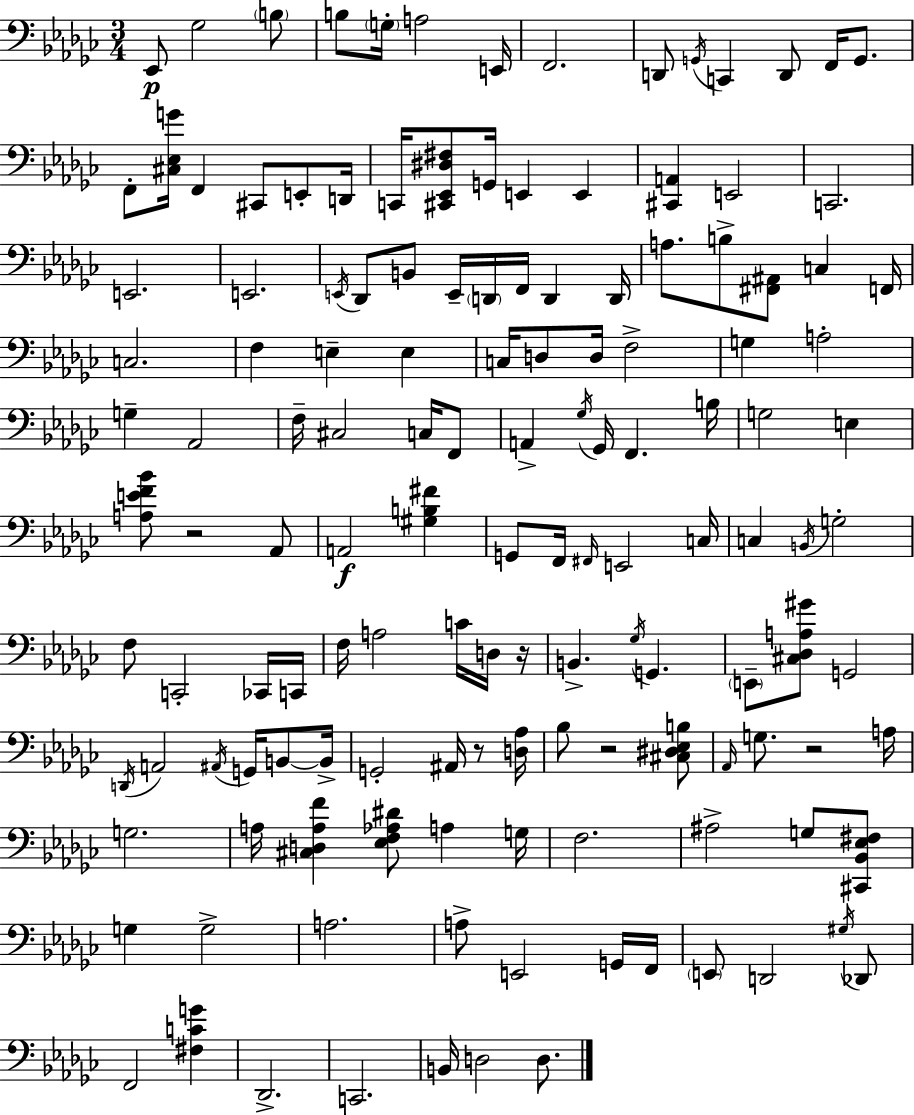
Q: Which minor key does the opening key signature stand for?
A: Eb minor